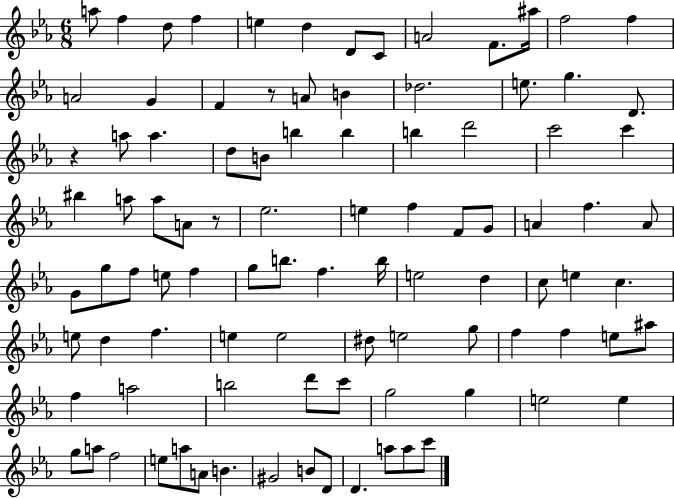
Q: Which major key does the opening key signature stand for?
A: Eb major